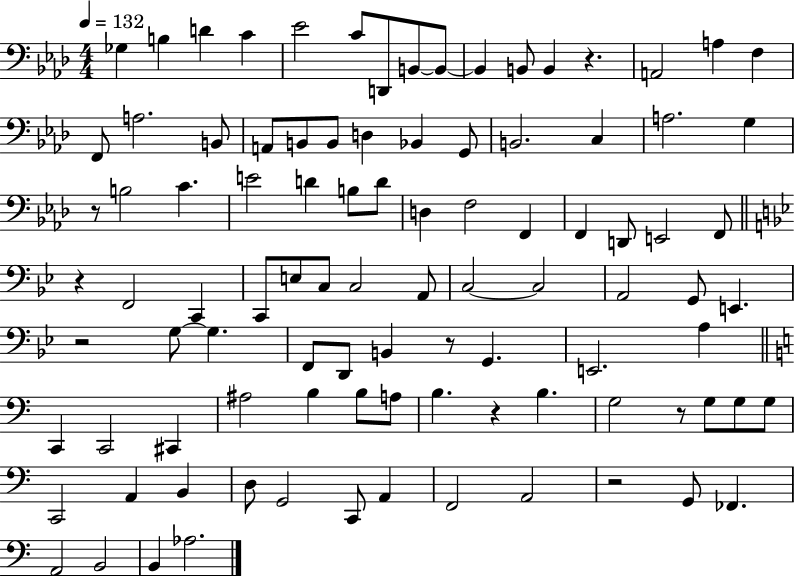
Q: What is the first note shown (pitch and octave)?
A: Gb3